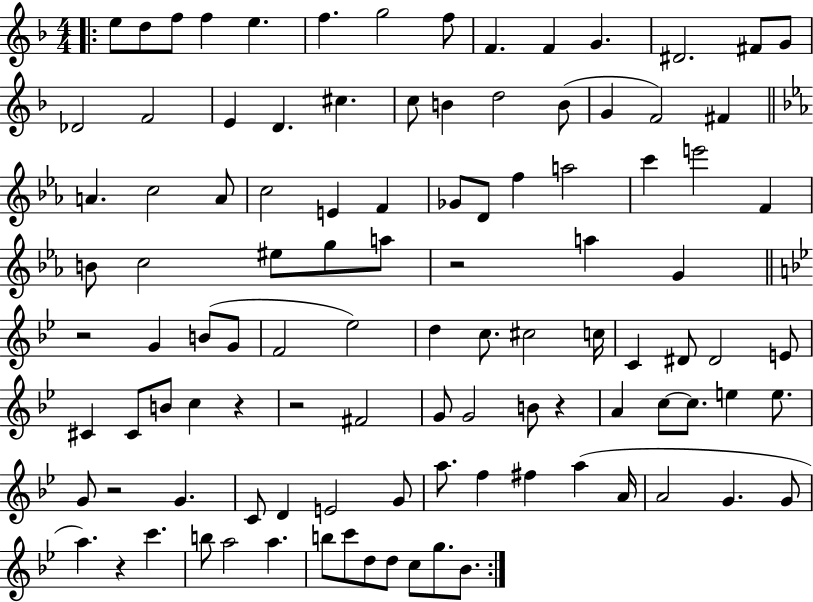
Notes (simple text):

E5/e D5/e F5/e F5/q E5/q. F5/q. G5/h F5/e F4/q. F4/q G4/q. D#4/h. F#4/e G4/e Db4/h F4/h E4/q D4/q. C#5/q. C5/e B4/q D5/h B4/e G4/q F4/h F#4/q A4/q. C5/h A4/e C5/h E4/q F4/q Gb4/e D4/e F5/q A5/h C6/q E6/h F4/q B4/e C5/h E#5/e G5/e A5/e R/h A5/q G4/q R/h G4/q B4/e G4/e F4/h Eb5/h D5/q C5/e. C#5/h C5/s C4/q D#4/e D#4/h E4/e C#4/q C#4/e B4/e C5/q R/q R/h F#4/h G4/e G4/h B4/e R/q A4/q C5/e C5/e. E5/q E5/e. G4/e R/h G4/q. C4/e D4/q E4/h G4/e A5/e. F5/q F#5/q A5/q A4/s A4/h G4/q. G4/e A5/q. R/q C6/q. B5/e A5/h A5/q. B5/e C6/e D5/e D5/e C5/e G5/e. Bb4/e.